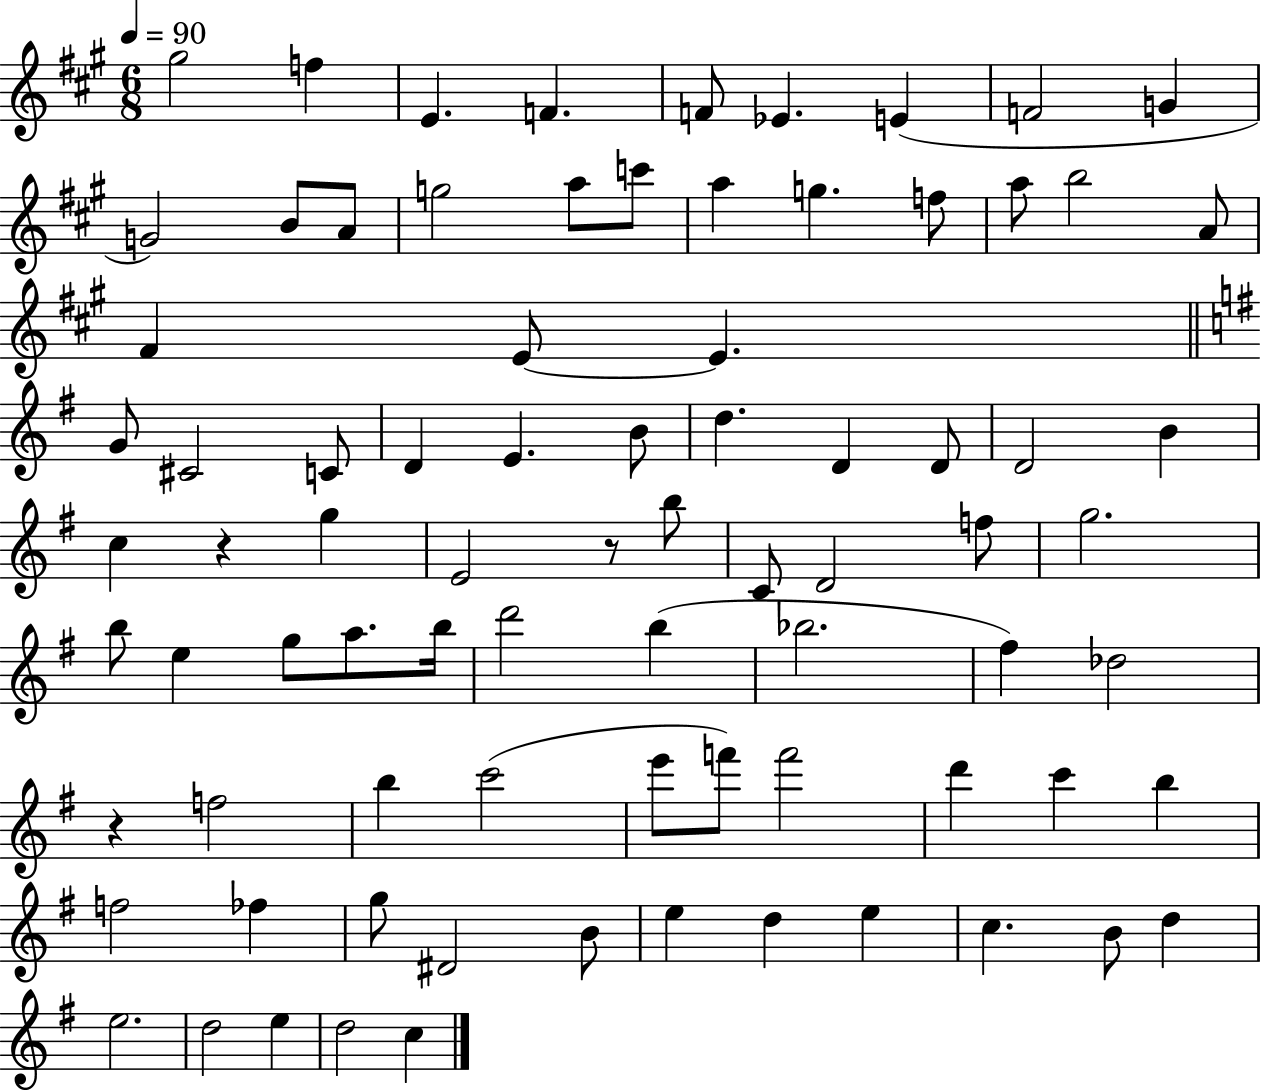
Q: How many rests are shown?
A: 3